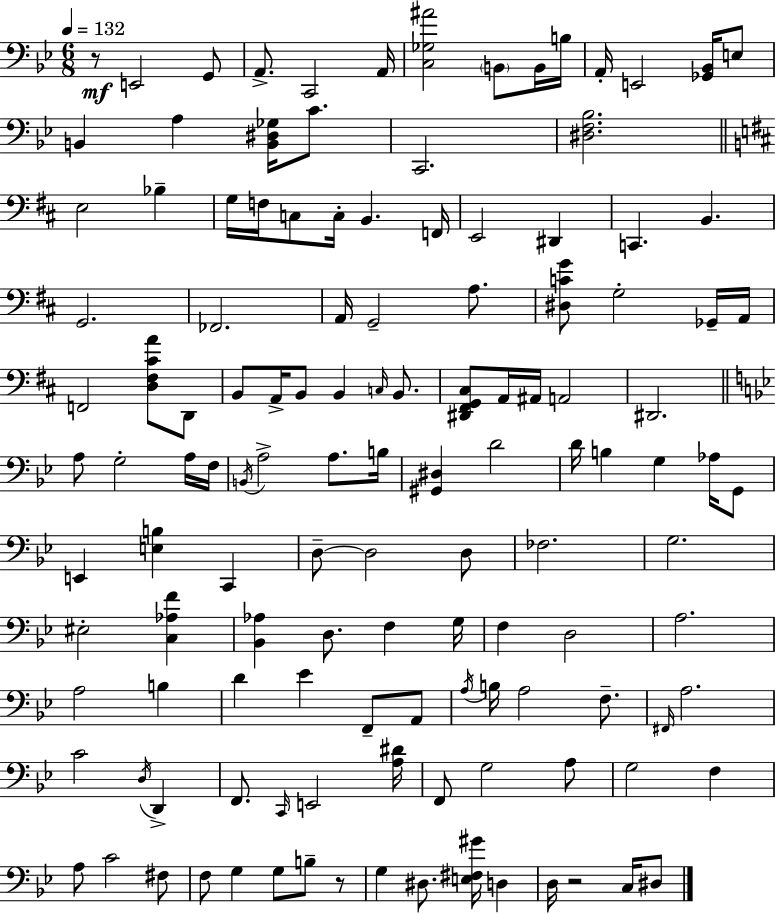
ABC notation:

X:1
T:
M:6/8
L:1/8
Q:1/4=132
K:Gm clef=bass
!mf!z =E,,4 G,, | !accent!A,,3/2 C,,4 A,,/2 | [C,_G,^A]4 =B,, =B,,/2 =B,/2 | .A,,/2 =E,,4 [_G,,B,,]/2 =E, |
=B,,2 A,2 [=B,,^D,_G,]/2 C3/2 | C,,6 | [^D,F,B,]6 ||
K:D clef=bass
E,4 !tenuto!_B,2 | G,/2 =F,/2 =C, .=C,/2 B,,3 =F,,/2 | E,,4 ^D,,2 | =C,,3 B,,3 |
G,,6 | _F,,6 | A,,/2 !tenuto!G,,4 A,3/2 | [^D,=CG] .G,4 !tenuto!_G,,/2 A,,/2 |
=F,,4 [D,^F,CA] D,, | B,, !accent!A,,/2 B,, B,,2 {=C,/2} B,,3/2 | [^D,,F,,G,,C,] A,,/2 ^A,,/2 =A,,4 | ^D,,6 ||
K:Gm clef=bass
A, .G,4 A,/2 F,/2 | {/=B,,/2} !accent!A,4 A,3/2 =B,/2 | [^G,,^D,]2 =D4 | D/2 =B,2 G,2 _A,/2 G,, |
=E,,2 [=E,=B,]2 C,,2 | !tenuto!D,- D,4 D, | _F,6 | G,6 |
.^E,4 [C,_A,F]2 | [B,,_A,]2 D,3/2 F,2 G,/2 | F,2 D,4 | A,6 |
A,4 =B,2 | D2 E2 !tenuto!F,, A,, | {/A,/2} =B,/2 A,4 !tenuto!F,3/2 | {^F,,/2} A,6 |
C4 {/D,/2} !accent!D,,2 | F,,3/2 {C,,/2} =E,,4 [A,^D]/2 | F,, G,4 A, | G,4 F,2 |
A, C4 ^F, | F, G,2 G, !tenuto!=B, z | G,2 ^D,3/2 [=E,^F,^G]/2 =D,2 | D,/2 z4 C,/2 ^D, |]